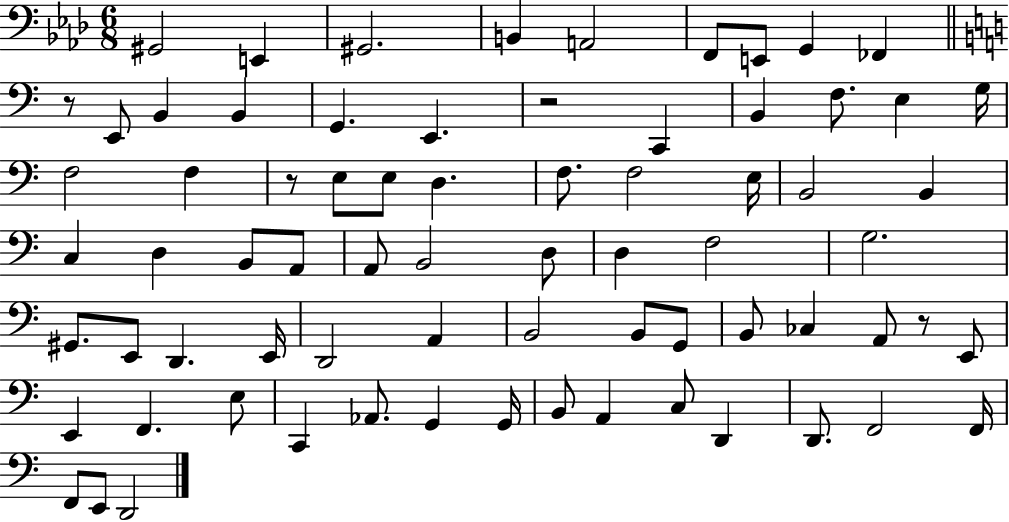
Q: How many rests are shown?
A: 4